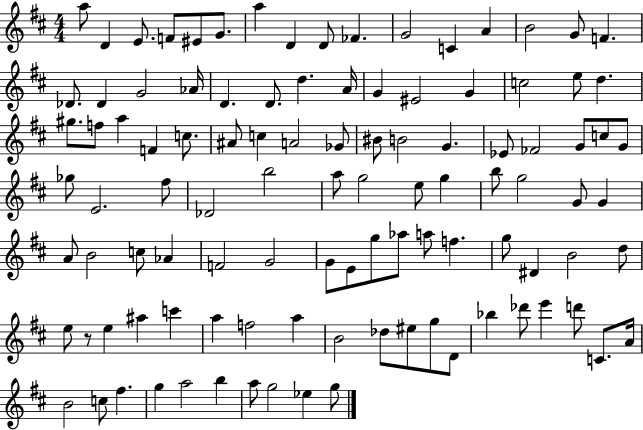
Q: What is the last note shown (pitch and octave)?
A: G5